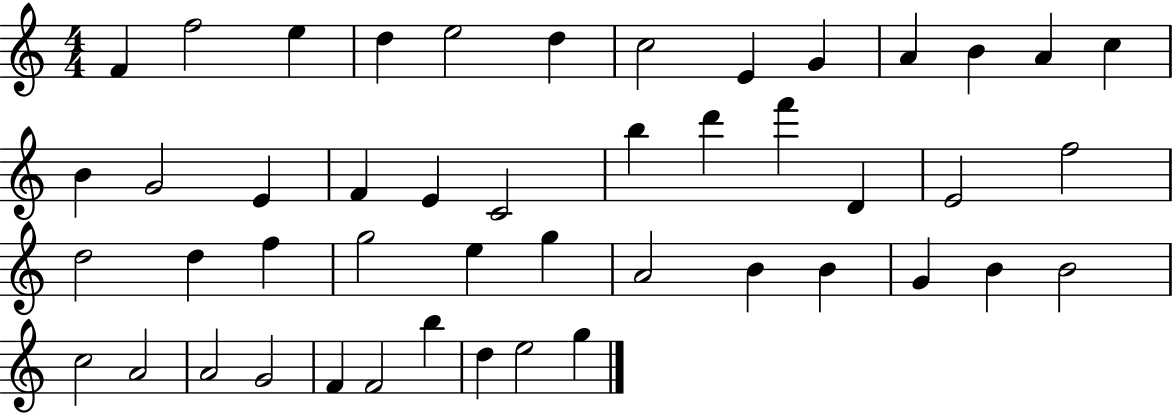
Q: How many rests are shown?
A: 0